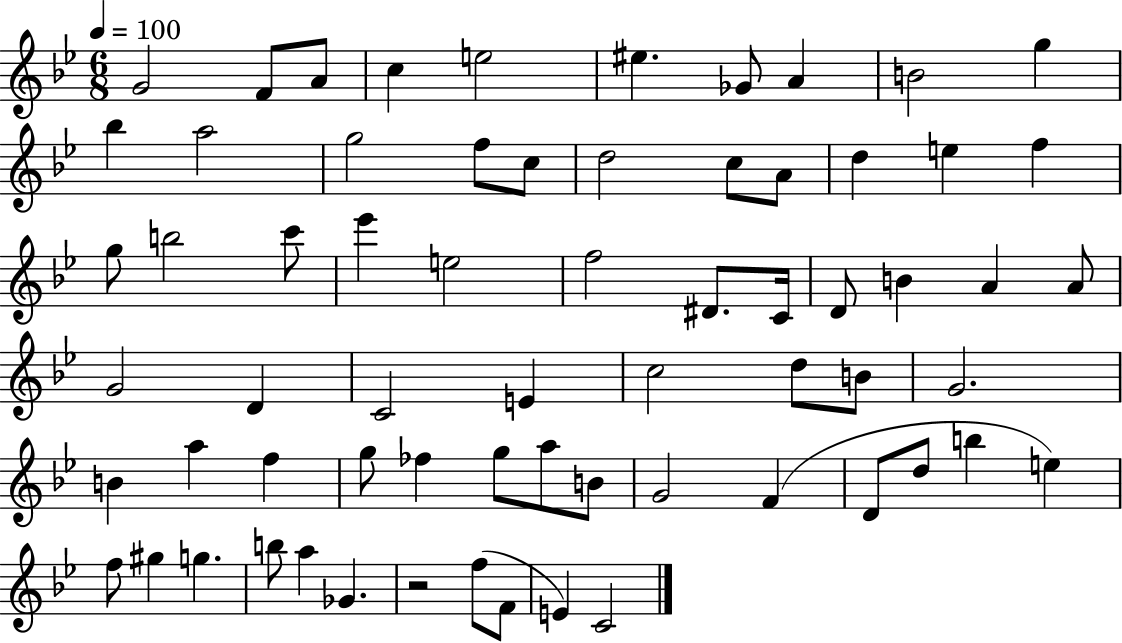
{
  \clef treble
  \numericTimeSignature
  \time 6/8
  \key bes \major
  \tempo 4 = 100
  g'2 f'8 a'8 | c''4 e''2 | eis''4. ges'8 a'4 | b'2 g''4 | \break bes''4 a''2 | g''2 f''8 c''8 | d''2 c''8 a'8 | d''4 e''4 f''4 | \break g''8 b''2 c'''8 | ees'''4 e''2 | f''2 dis'8. c'16 | d'8 b'4 a'4 a'8 | \break g'2 d'4 | c'2 e'4 | c''2 d''8 b'8 | g'2. | \break b'4 a''4 f''4 | g''8 fes''4 g''8 a''8 b'8 | g'2 f'4( | d'8 d''8 b''4 e''4) | \break f''8 gis''4 g''4. | b''8 a''4 ges'4. | r2 f''8( f'8 | e'4) c'2 | \break \bar "|."
}